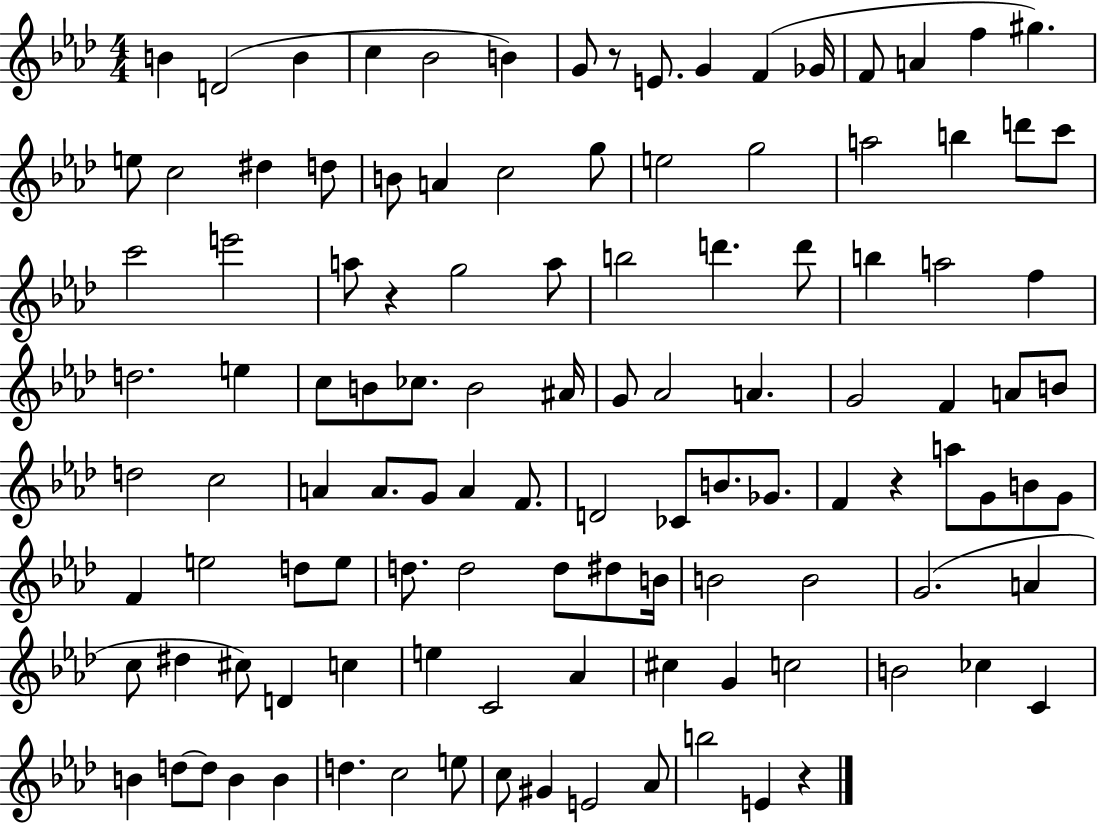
{
  \clef treble
  \numericTimeSignature
  \time 4/4
  \key aes \major
  b'4 d'2( b'4 | c''4 bes'2 b'4) | g'8 r8 e'8. g'4 f'4( ges'16 | f'8 a'4 f''4 gis''4.) | \break e''8 c''2 dis''4 d''8 | b'8 a'4 c''2 g''8 | e''2 g''2 | a''2 b''4 d'''8 c'''8 | \break c'''2 e'''2 | a''8 r4 g''2 a''8 | b''2 d'''4. d'''8 | b''4 a''2 f''4 | \break d''2. e''4 | c''8 b'8 ces''8. b'2 ais'16 | g'8 aes'2 a'4. | g'2 f'4 a'8 b'8 | \break d''2 c''2 | a'4 a'8. g'8 a'4 f'8. | d'2 ces'8 b'8. ges'8. | f'4 r4 a''8 g'8 b'8 g'8 | \break f'4 e''2 d''8 e''8 | d''8. d''2 d''8 dis''8 b'16 | b'2 b'2 | g'2.( a'4 | \break c''8 dis''4 cis''8) d'4 c''4 | e''4 c'2 aes'4 | cis''4 g'4 c''2 | b'2 ces''4 c'4 | \break b'4 d''8~ d''8 b'4 b'4 | d''4. c''2 e''8 | c''8 gis'4 e'2 aes'8 | b''2 e'4 r4 | \break \bar "|."
}